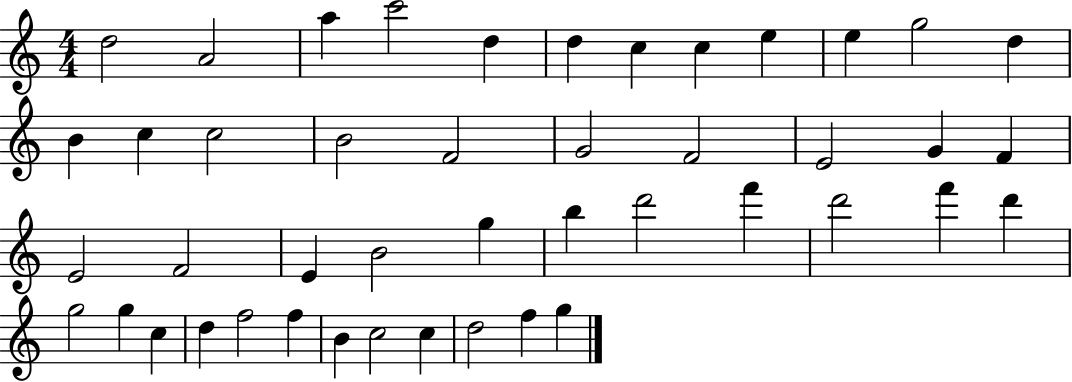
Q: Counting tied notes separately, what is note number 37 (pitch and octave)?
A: D5